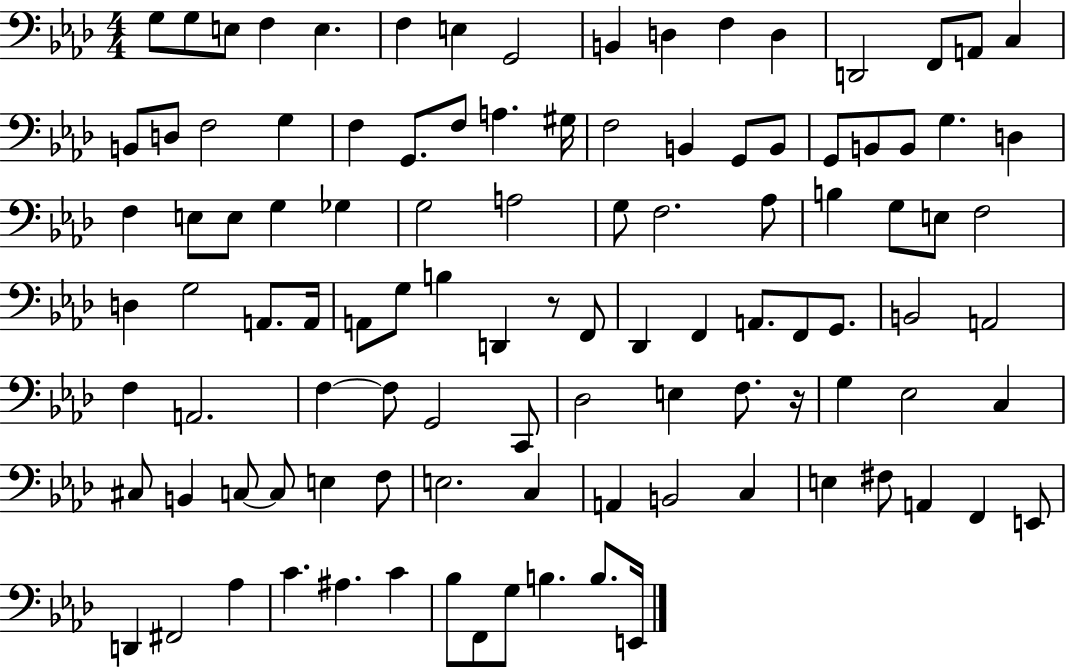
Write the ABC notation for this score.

X:1
T:
M:4/4
L:1/8
K:Ab clef=bass
G, G, =E, F,2 =E,3 | F,2 =E,2 G,,4 | =B,,2 =D,2 F,2 =D,2 | =D,,4 F,, =A,, C,2 |
=B,, =D, F,4 G,2 | F,2 G,,3/2 F, =A,3 ^G,/2 | F,4 =B,,2 G,, =B,, | G,, =B,, =B,, G,3 =D,2 |
F,2 =E, =E, G,2 _G,2 | G,4 =A,4 | G, F,6 A, | =B,2 G, =E, F,4 |
=D,2 G,4 =A,,3/2 =A,,/2 | =A,, G, =B,2 =D,,2 z F,, | D,,2 F,,2 =A,,3/2 F,, G,,3/2 | =B,,4 =A,,4 |
F,2 =A,,6 | F,2- F, G,,4 C,, | D,4 =E,2 F,3/2 z/2 | G,2 E,4 C,2 |
^C, =B,,2 =C,- =C, =E,2 F, | =E,6 C,2 | =A,,2 =B,,4 C,2 | =E,2 ^F, =A,,2 =F,,2 =E,, |
=D,,2 ^F,,4 A,2 | C3 ^A,3 C2 | B, F,, G, =B,3 =B,3/2 =E,,/2 |]